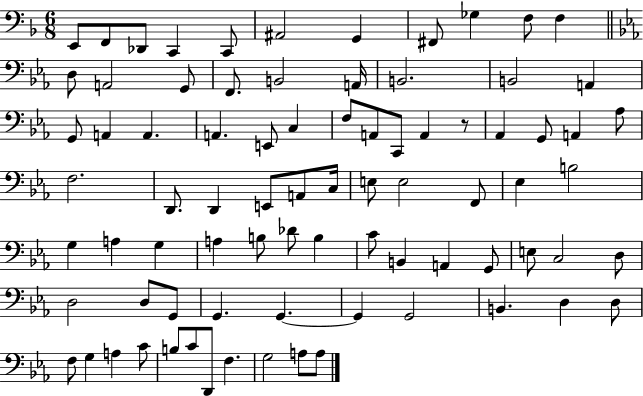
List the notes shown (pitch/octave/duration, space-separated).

E2/e F2/e Db2/e C2/q C2/e A#2/h G2/q F#2/e Gb3/q F3/e F3/q D3/e A2/h G2/e F2/e. B2/h A2/s B2/h. B2/h A2/q G2/e A2/q A2/q. A2/q. E2/e C3/q F3/e A2/e C2/e A2/q R/e Ab2/q G2/e A2/q Ab3/e F3/h. D2/e. D2/q E2/e A2/e C3/s E3/e E3/h F2/e Eb3/q B3/h G3/q A3/q G3/q A3/q B3/e Db4/e B3/q C4/e B2/q A2/q G2/e E3/e C3/h D3/e D3/h D3/e G2/e G2/q. G2/q. G2/q G2/h B2/q. D3/q D3/e F3/e G3/q A3/q C4/e B3/e C4/e D2/e F3/q. G3/h A3/e A3/e